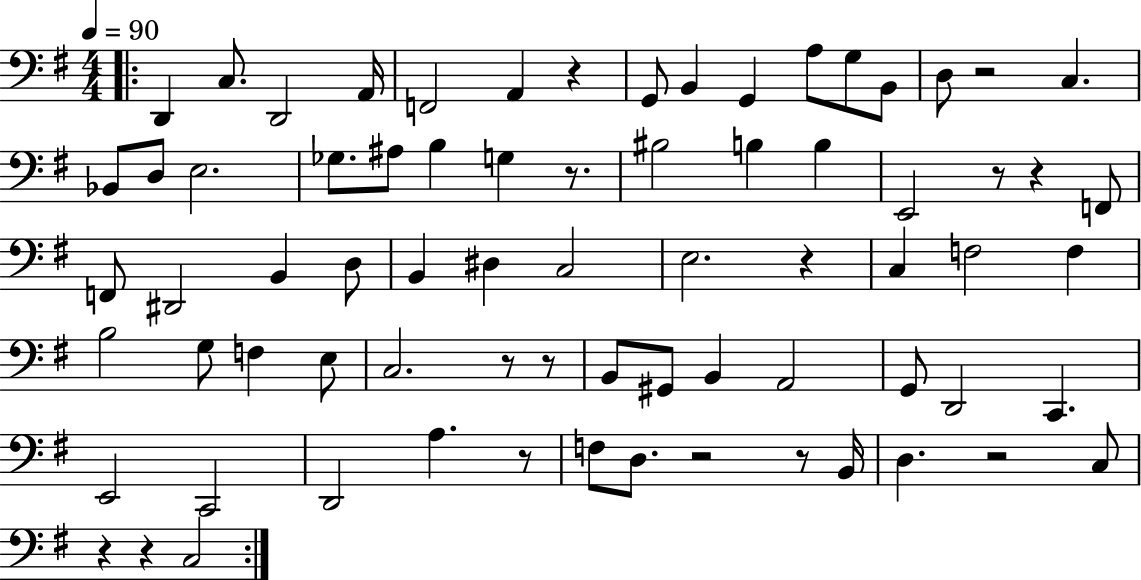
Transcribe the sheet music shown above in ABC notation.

X:1
T:
M:4/4
L:1/8
Q:1/4=90
K:G clef=bass
|: D,,2 C,3/2 D,,4 A,,/2 | =F,,4 A,,2 z2 | G,, B,,2 G,,2 A, G, B,, | D, z4 C,3 |
_B,, D, E,6 | _G,3/2 ^A, B,2 =G,2 z3/2 | ^B,4 =B,2 =B,2 | E,,4 z z2 =F,, |
=F,, ^D,,4 B,,2 =D, | B,,2 ^D,2 C,4 | E,6 z2 | C,2 =F,4 =F,2 |
B,4 G, =F,2 E, | C,6 z z | B,, ^G,, B,,2 A,,4 | G,, D,,4 C,,3 |
E,,4 C,,4 | D,,4 A,3 z | =F, D,3/2 z4 z B,,/2 | D,3 z4 C, |
z2 z2 C,4 :|